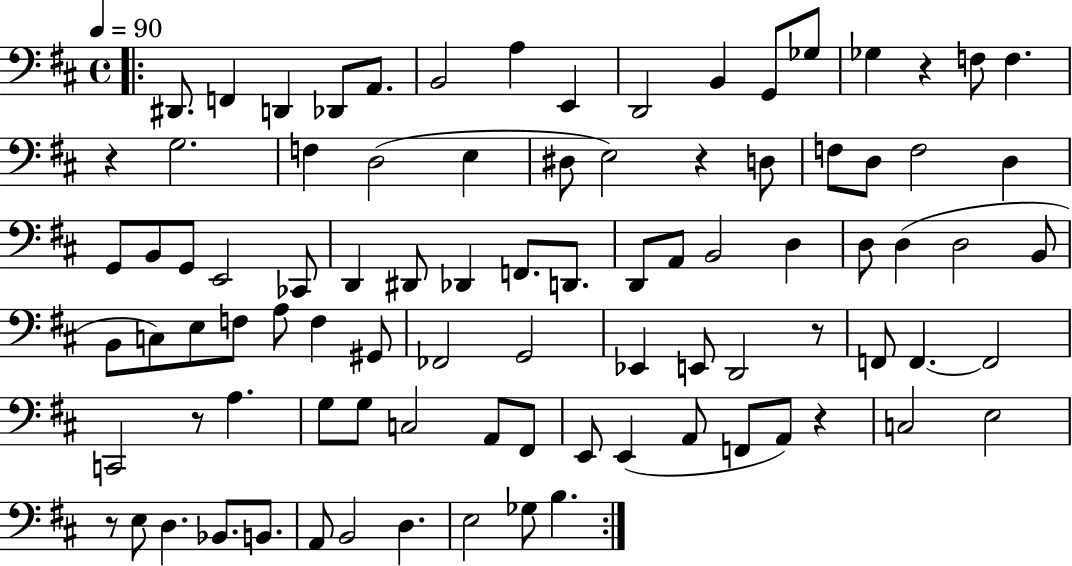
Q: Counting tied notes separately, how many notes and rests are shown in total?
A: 90